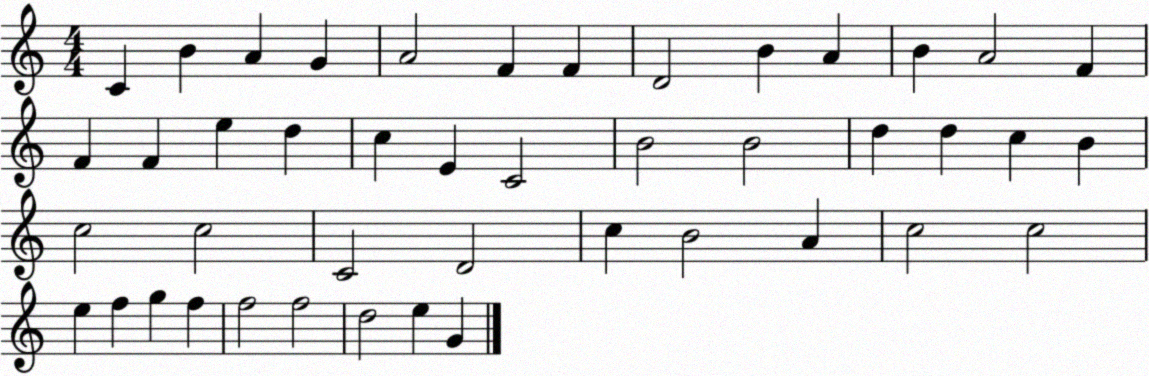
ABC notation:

X:1
T:
M:4/4
L:1/8
K:C
C2 B2 A2 G2 | A4 F2 F2 | D4 B2 A2 | B2 A4 F2 |
F2 F2 e2 d2 | c2 E2 C4 | B4 B4 | d2 d2 c2 B2 |
c4 c4 | C4 D4 | c2 B4 A2 | c4 c4 |
e2 f2 g2 f2 | f4 f4 | d4 e2 G2 |]